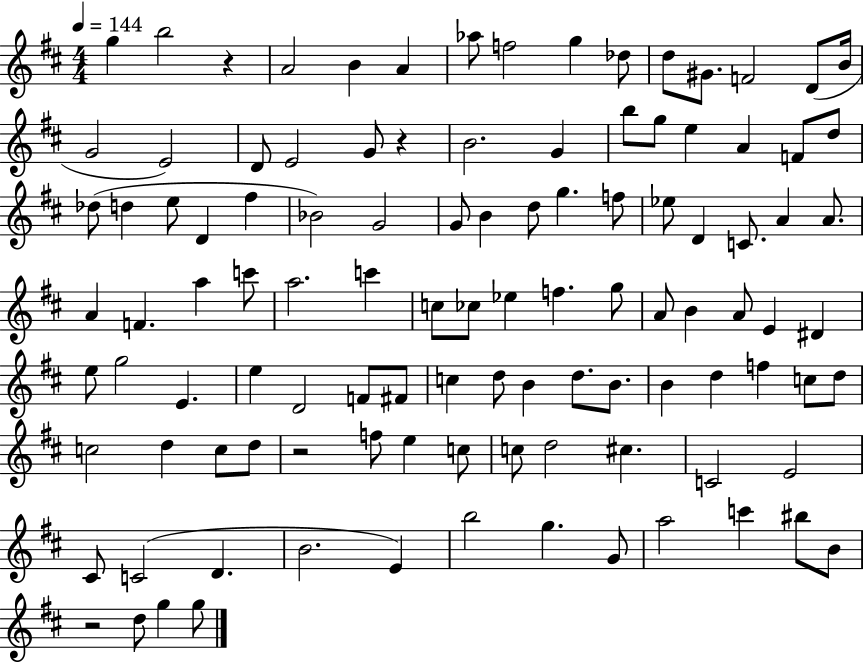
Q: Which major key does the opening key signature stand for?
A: D major